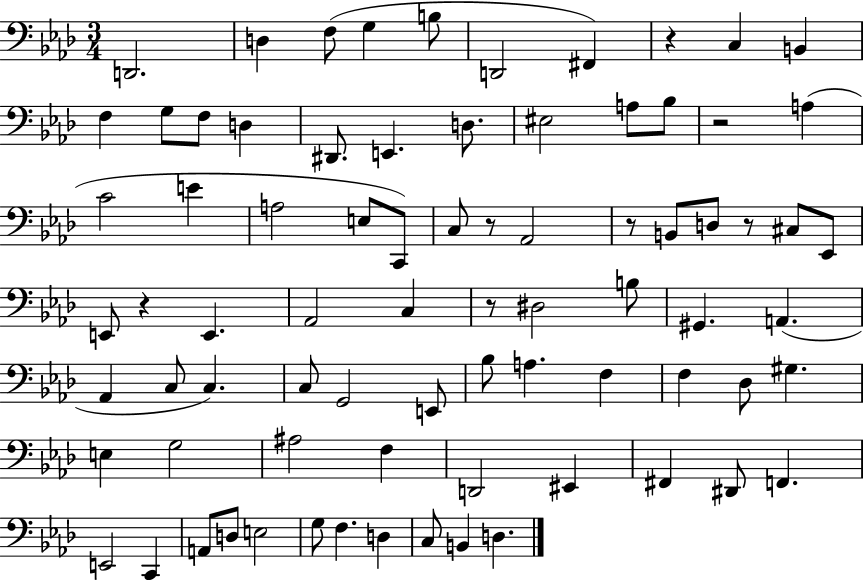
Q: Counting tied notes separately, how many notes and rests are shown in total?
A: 78